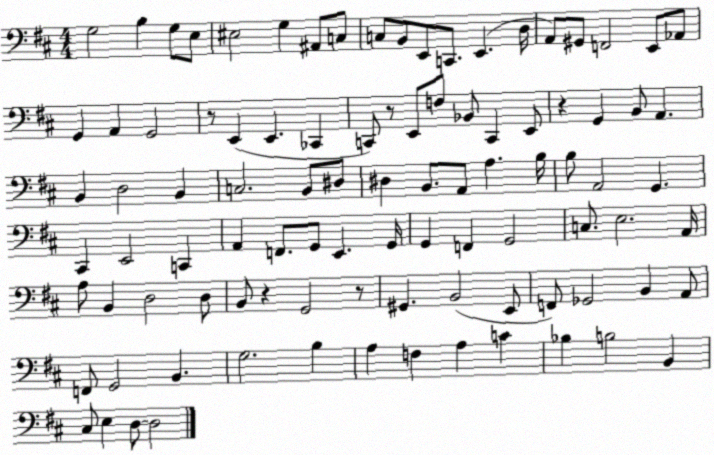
X:1
T:
M:4/4
L:1/8
K:D clef=bass
G,4 B,2 G, E, | ^E,4 G,2 ^A,, =C, | =C, B,, E,, =C,,3/2 (E,,3 D,/2 | A,,) ^G,, =F,,4 E,, _A,, |
G,,2 A,,2 G,,4 | z (E,,2 E,,3 _C,,2 | =C,,) z E,, =F, _B,, =C,,2 E,, | z2 G,,2 B,, A,,3 |
B,,2 D,4 B,,2 | =C,6 B,, ^D, | ^D,2 B,,3/2 A,, A,3 B,/2 | B, A,,4 G,,3 |
C,,2 E,,4 =C,,2 | A,,2 =F,,3/2 G,, E,,3 G,,/2 | G,,2 =F,,2 G,,4 | =C,3/2 E,6 A,,/2 |
A, B,,2 D,4 D, | B,, z2 G,,4 z | ^G,,3 (B,,4 E,, | =F,,) _G,,4 B,,2 A,, |
=F,, G,,4 B,,3 | G,6 B,2 | A,2 =F,2 A,2 =C2 | _B,2 =B,4 =B,,2 |
C, E,2 D,- D,4 |]